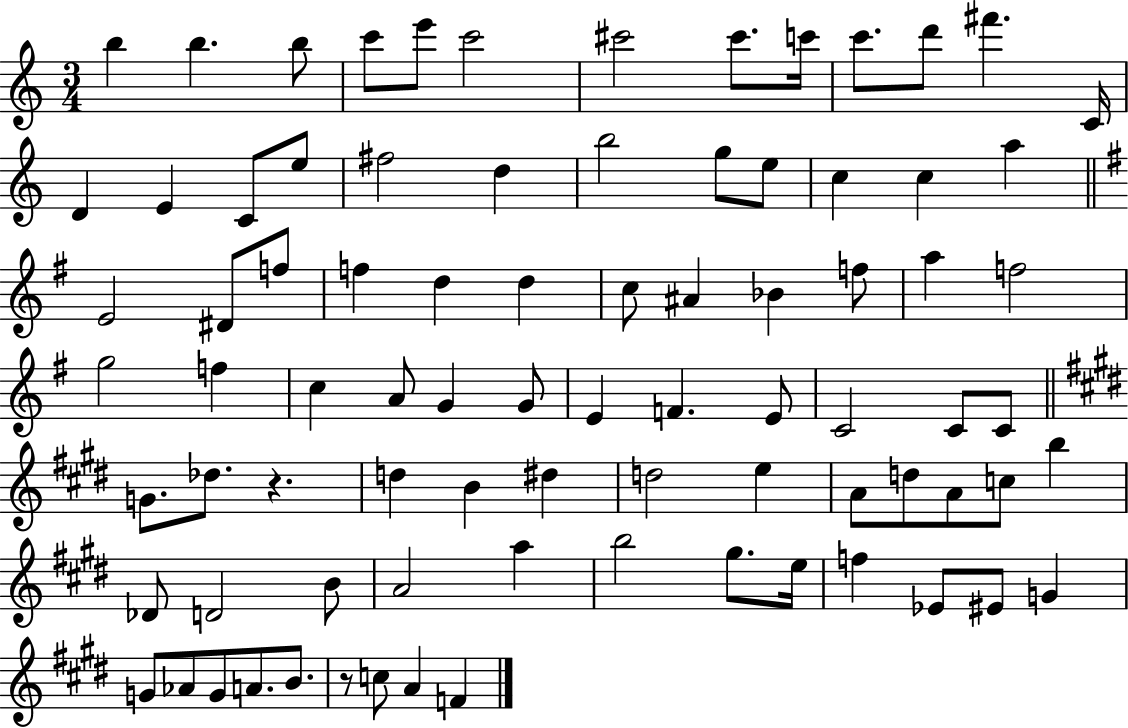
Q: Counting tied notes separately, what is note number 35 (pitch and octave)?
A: F5